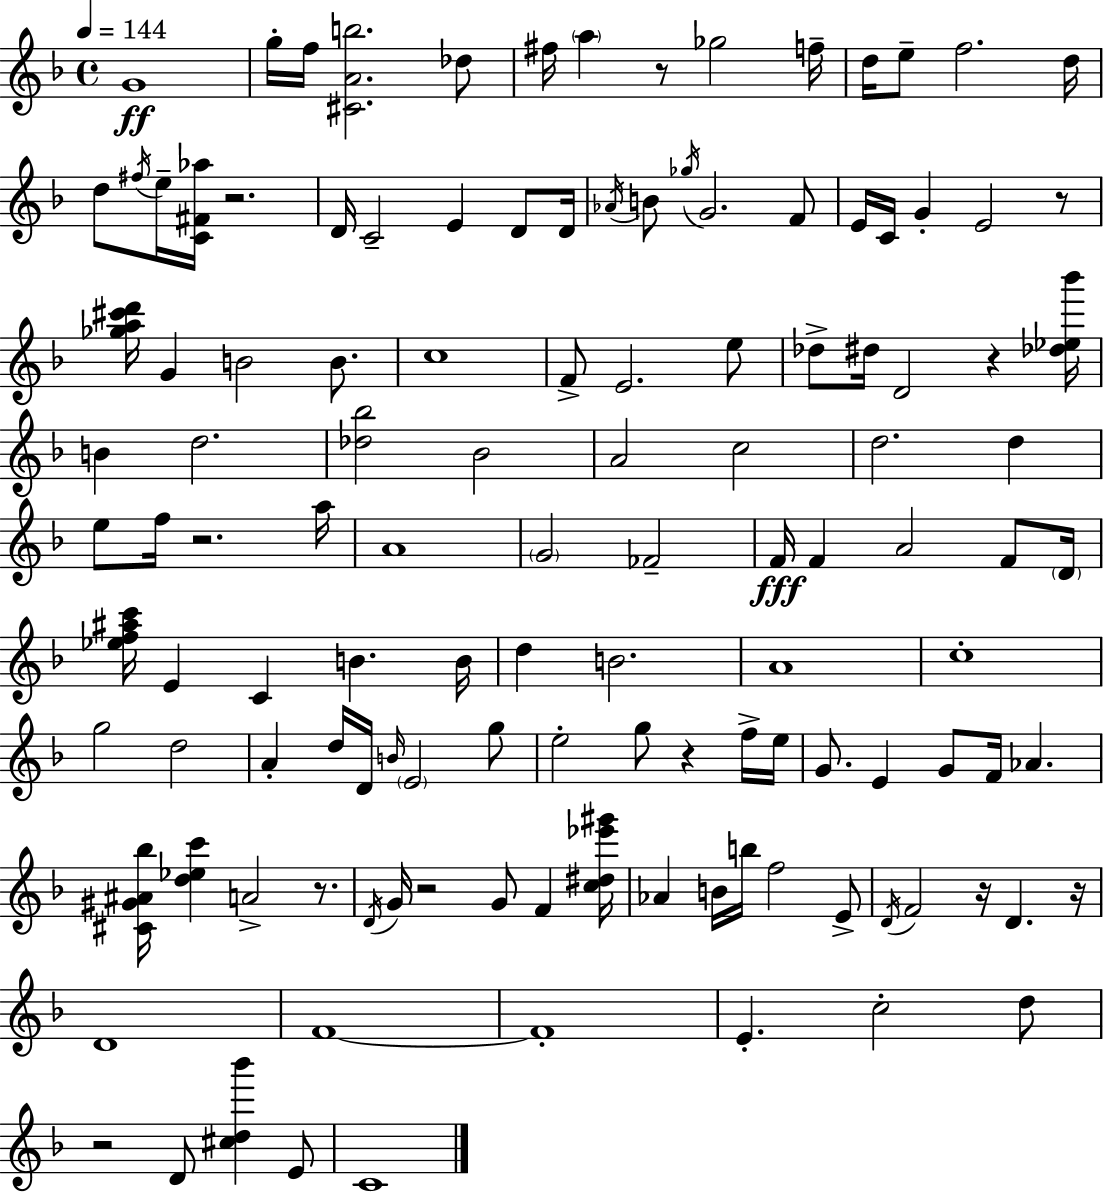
X:1
T:
M:C
L:1/8
Q:1/4=144
K:Dm
!ff!G8 | .g/2 f/2 [^CA=b]6 _d | ^f/2 a2 z _g4 !tenuto!=f/2 | d/2 !tenuto!e f6 d/2 |
d {/^f/2} !tenuto!e/2 [C^F_a]/2 z6 | D/2 !tenuto!C4 E2 D D/2 | {/_A/2} =B {/_g/2} =G6 F | E/2 C/2 .G2 E4 z |
[_ga^c'd']/2 =G2 =B4 =B3/2 | c8 | !accent!F E6 e | !accent!_d ^d/2 =D4 z2 [_d_eb']/2 |
=B2 d6 | [_db]4 B4 | A4 c4 | d6 d2 |
e f/2 z6 a/2 | A8 | G4 !tenuto!_F4 | !fff!F/2 F2 A4 F D/2 |
[_ef^ac']/2 =E2 C2 =B3 =B/2 | d2 =B6 | A8 | .c8 |
g4 d4 | .A2 d/2 D/2 {=B/2} E4 g | .e4 g z2 !accent!f/2 e/2 | G3/2 E2 G F/2 _A3 |
[^C^G^Ab]/2 [d_e=c']2 !accent!=A4 z3/2 | {/D/2} G/2 z4 G F2 [c^d_e'^g']/2 | _A2 =B/2 =b/2 f4 !accent!E | {/D/2} F4 z/2 D3 z/2 |
D8 | F8- | .F8 | .E3 .c4 d |
z4 D [^cdb']2 E | C8 |]